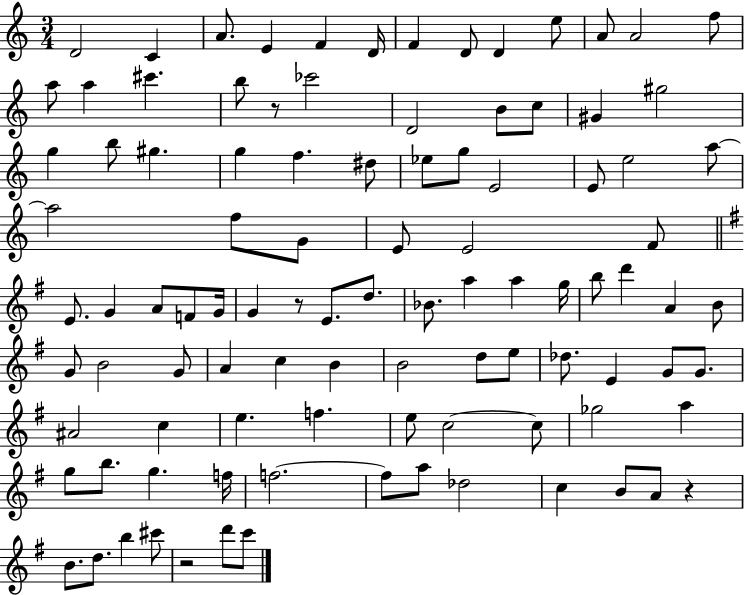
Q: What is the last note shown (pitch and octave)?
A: C6